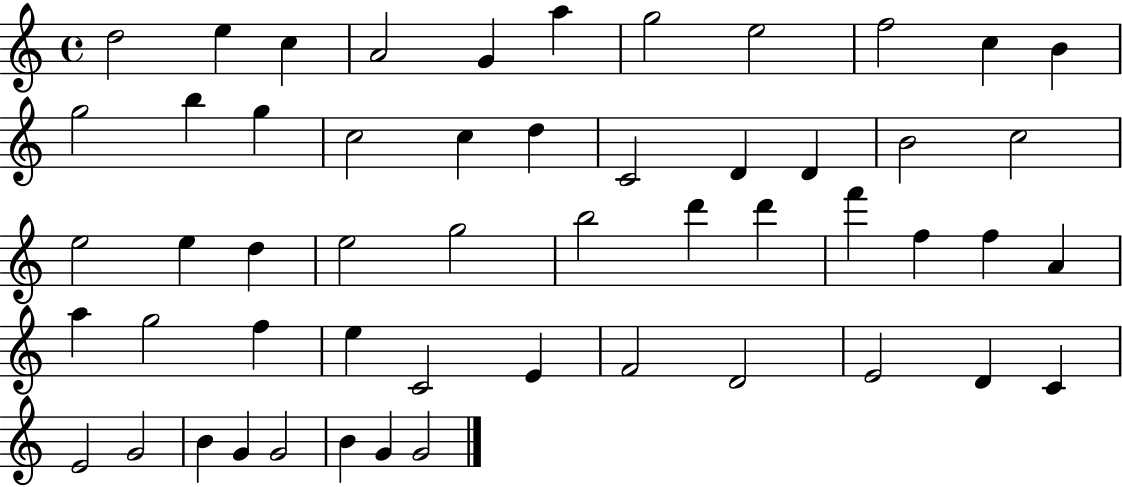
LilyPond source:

{
  \clef treble
  \time 4/4
  \defaultTimeSignature
  \key c \major
  d''2 e''4 c''4 | a'2 g'4 a''4 | g''2 e''2 | f''2 c''4 b'4 | \break g''2 b''4 g''4 | c''2 c''4 d''4 | c'2 d'4 d'4 | b'2 c''2 | \break e''2 e''4 d''4 | e''2 g''2 | b''2 d'''4 d'''4 | f'''4 f''4 f''4 a'4 | \break a''4 g''2 f''4 | e''4 c'2 e'4 | f'2 d'2 | e'2 d'4 c'4 | \break e'2 g'2 | b'4 g'4 g'2 | b'4 g'4 g'2 | \bar "|."
}